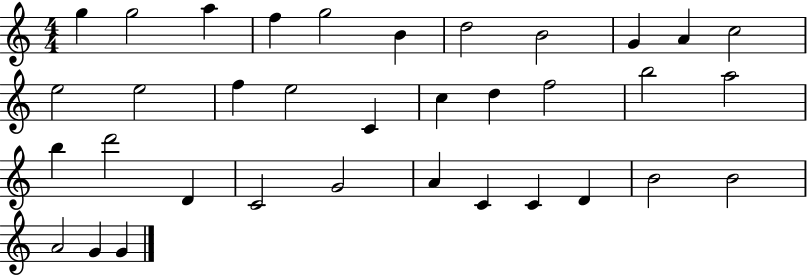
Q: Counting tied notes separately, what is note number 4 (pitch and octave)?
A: F5